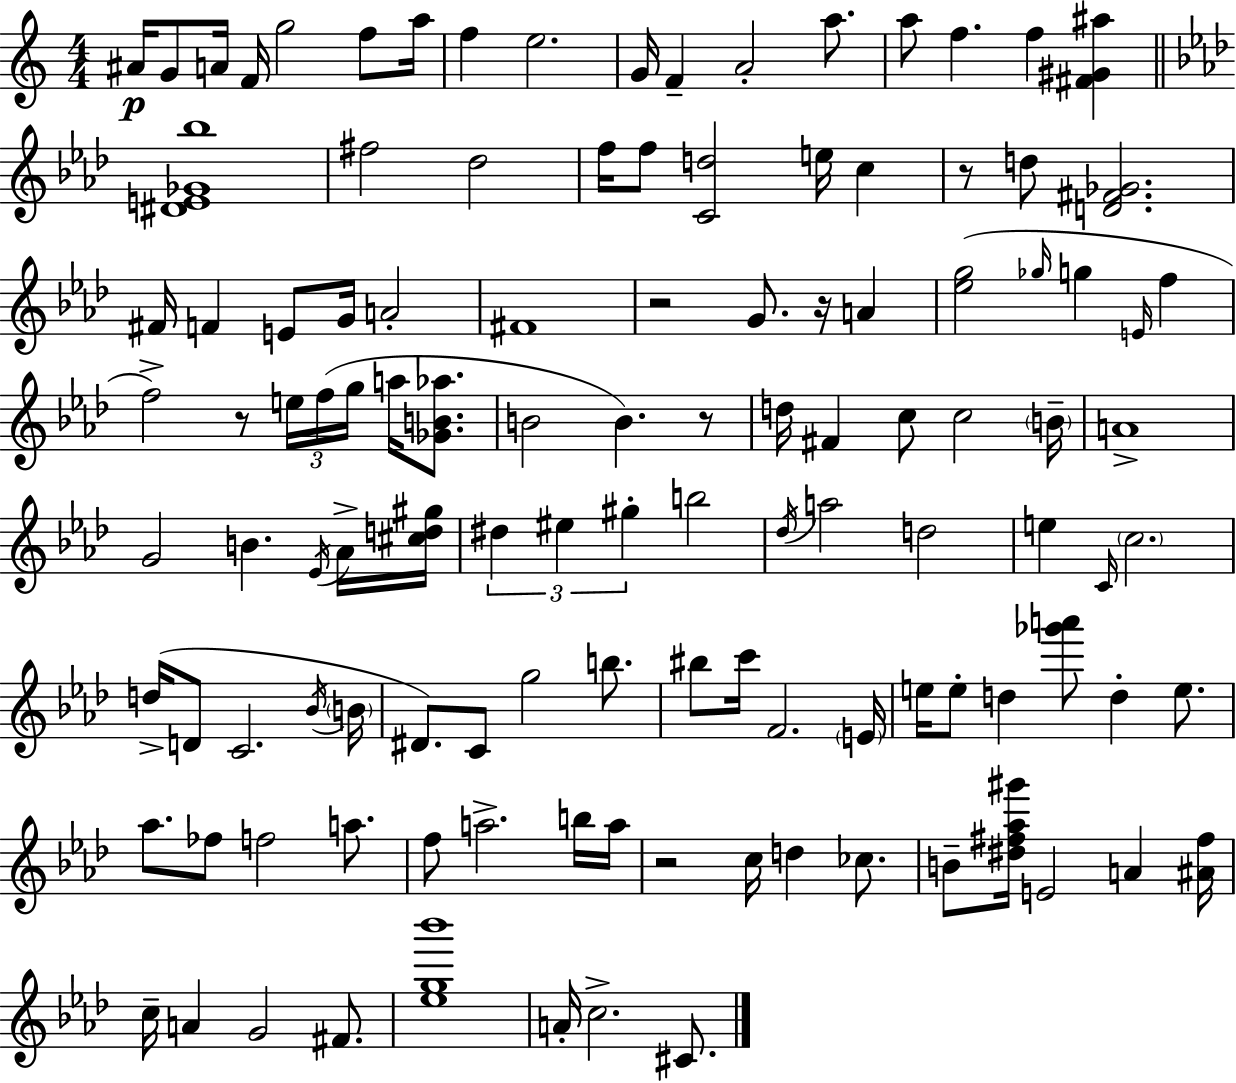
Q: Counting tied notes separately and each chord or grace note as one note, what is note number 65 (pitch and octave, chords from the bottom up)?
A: A5